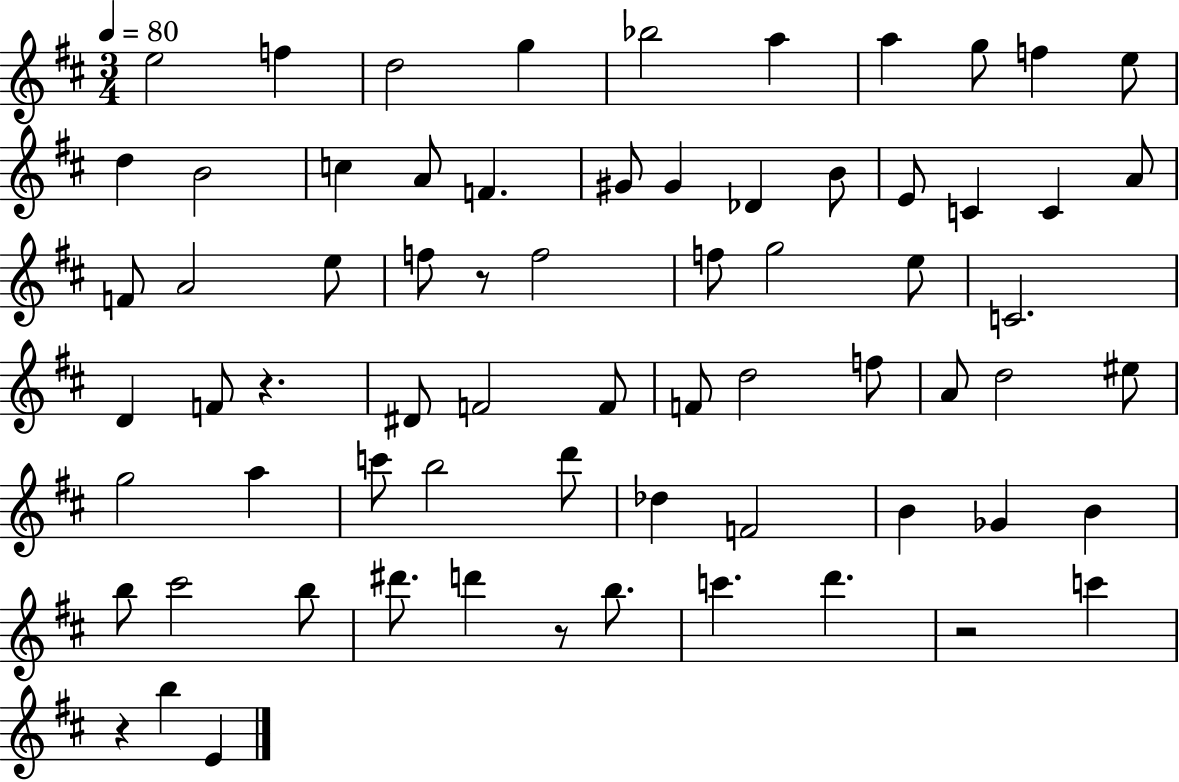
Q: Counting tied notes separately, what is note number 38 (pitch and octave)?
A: F4